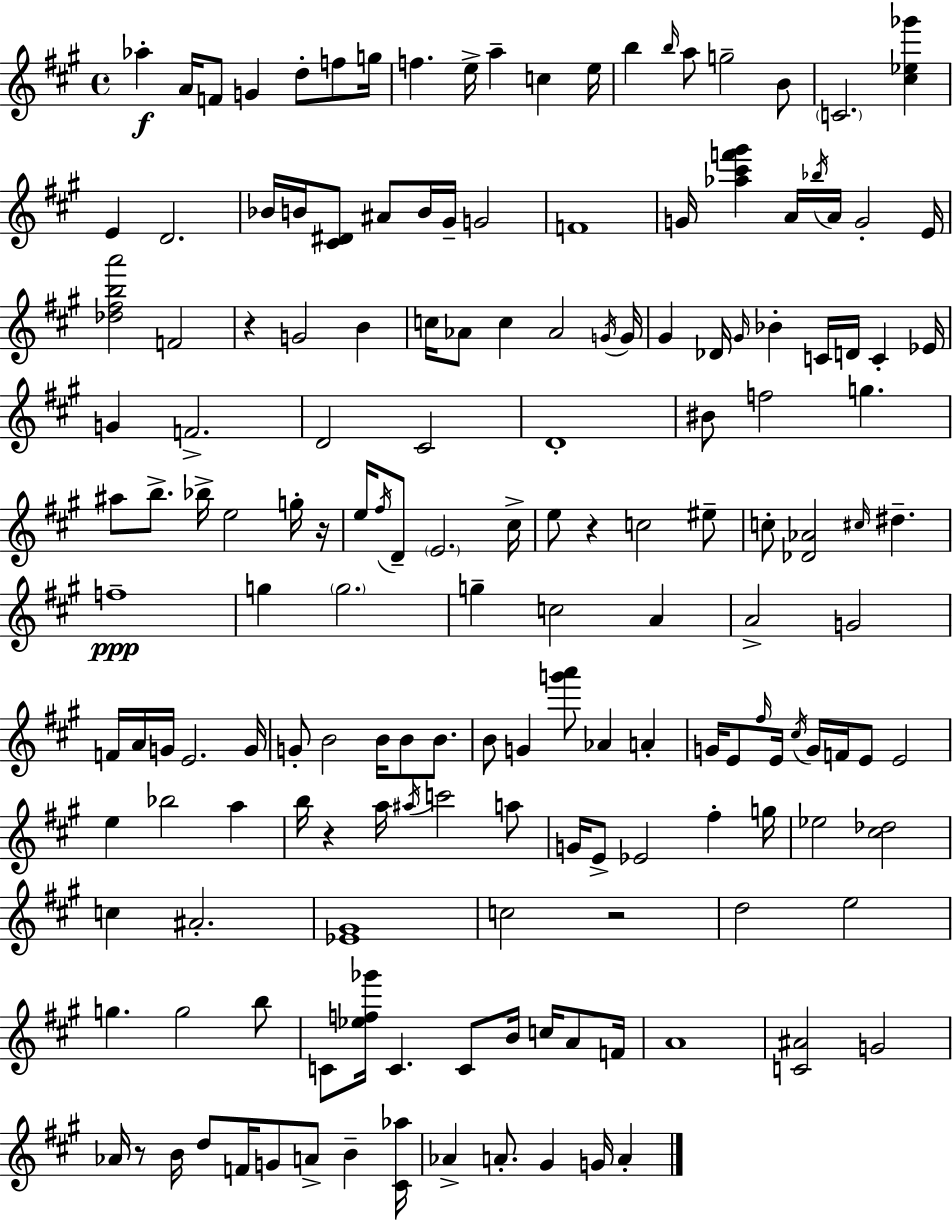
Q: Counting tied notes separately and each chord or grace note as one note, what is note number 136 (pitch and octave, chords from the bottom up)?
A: C4